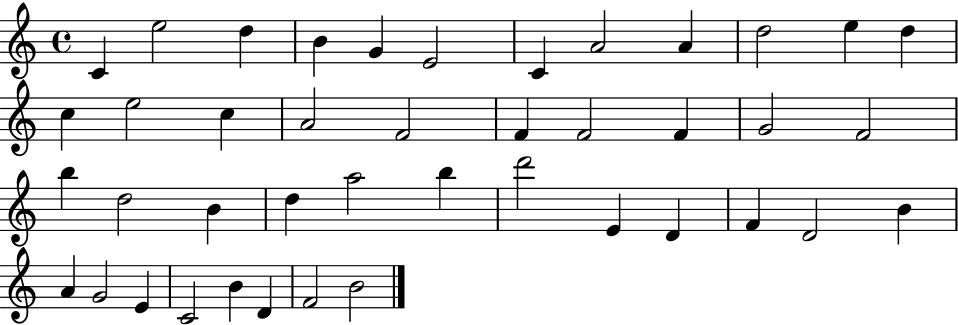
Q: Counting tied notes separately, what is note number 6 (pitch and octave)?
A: E4